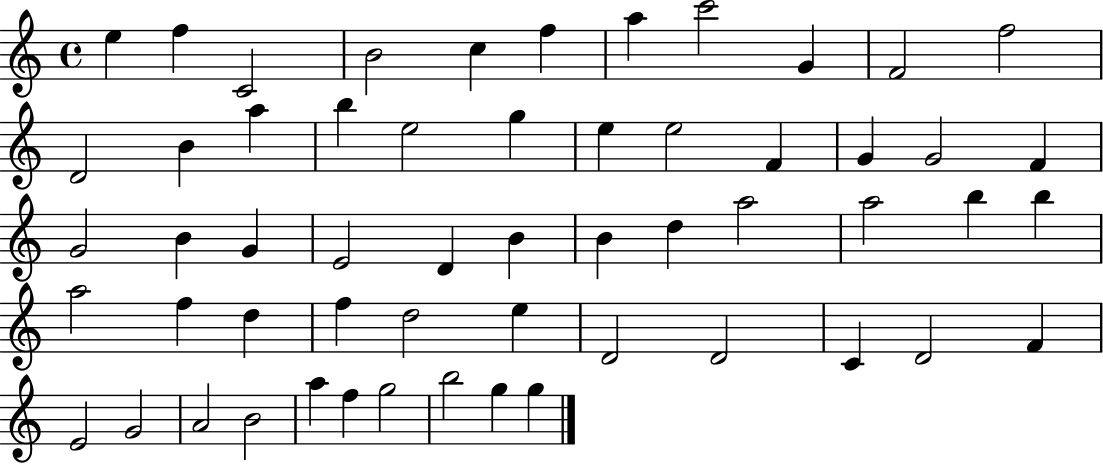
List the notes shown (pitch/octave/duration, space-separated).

E5/q F5/q C4/h B4/h C5/q F5/q A5/q C6/h G4/q F4/h F5/h D4/h B4/q A5/q B5/q E5/h G5/q E5/q E5/h F4/q G4/q G4/h F4/q G4/h B4/q G4/q E4/h D4/q B4/q B4/q D5/q A5/h A5/h B5/q B5/q A5/h F5/q D5/q F5/q D5/h E5/q D4/h D4/h C4/q D4/h F4/q E4/h G4/h A4/h B4/h A5/q F5/q G5/h B5/h G5/q G5/q